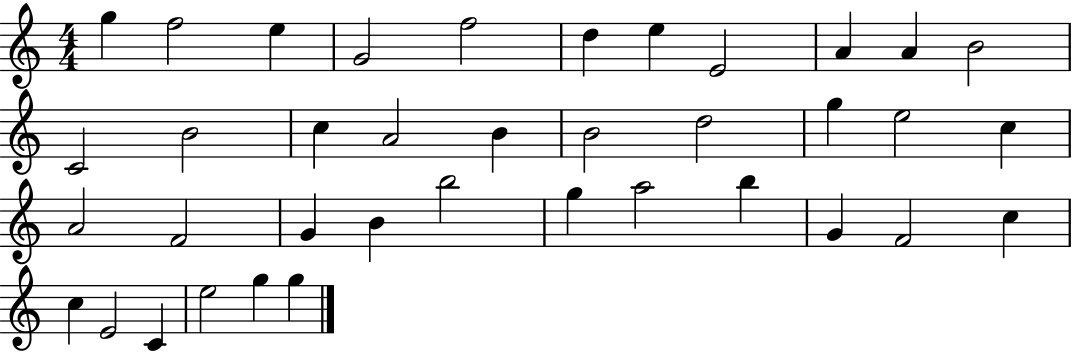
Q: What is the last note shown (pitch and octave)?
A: G5